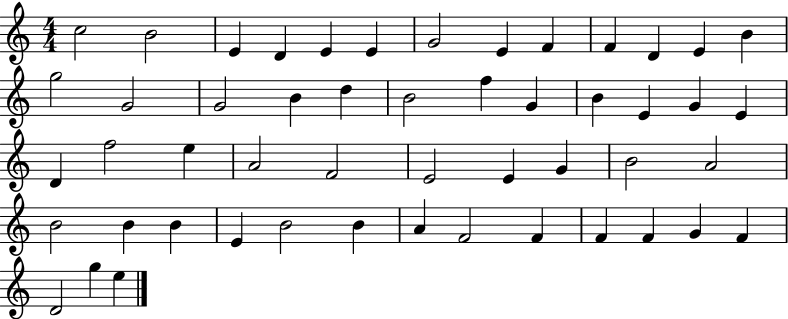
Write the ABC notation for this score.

X:1
T:
M:4/4
L:1/8
K:C
c4 B4 | E2 D2 E2 E2 | G4 E2 F2 | F2 D2 E2 B2 |
g4 G4 | G4 B2 d2 | B4 f2 G2 | B2 E2 G2 E2 |
D2 f4 e2 | A4 F4 | E4 E2 G2 | B4 A4 |
B4 B2 B2 | E2 B4 B2 | A2 F4 F2 | F2 F2 G2 F2 |
D4 g2 e2 |]